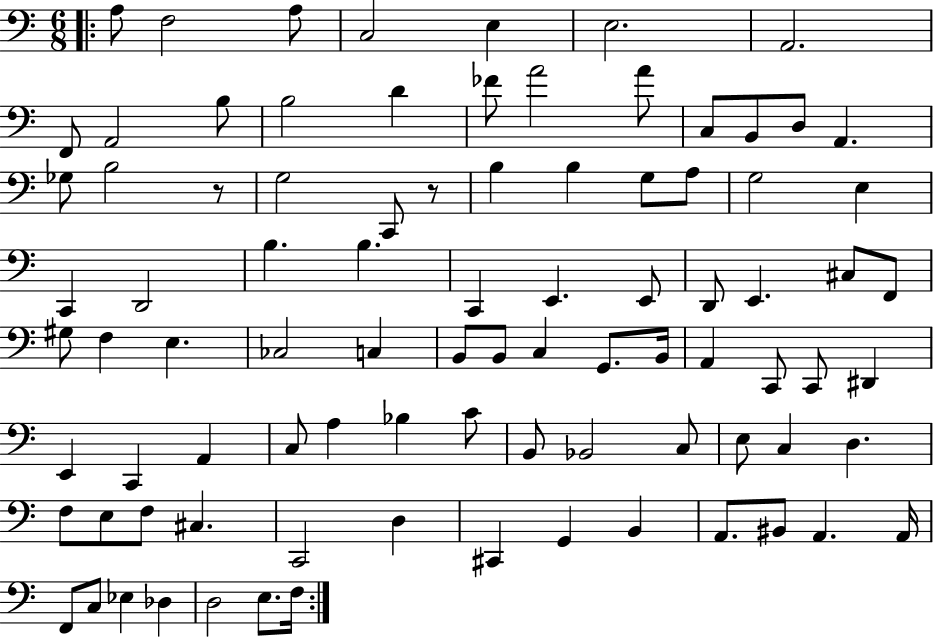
{
  \clef bass
  \numericTimeSignature
  \time 6/8
  \key c \major
  \repeat volta 2 { \bar ".|:" a8 f2 a8 | c2 e4 | e2. | a,2. | \break f,8 a,2 b8 | b2 d'4 | fes'8 a'2 a'8 | c8 b,8 d8 a,4. | \break ges8 b2 r8 | g2 c,8 r8 | b4 b4 g8 a8 | g2 e4 | \break c,4 d,2 | b4. b4. | c,4 e,4. e,8 | d,8 e,4. cis8 f,8 | \break gis8 f4 e4. | ces2 c4 | b,8 b,8 c4 g,8. b,16 | a,4 c,8 c,8 dis,4 | \break e,4 c,4 a,4 | c8 a4 bes4 c'8 | b,8 bes,2 c8 | e8 c4 d4. | \break f8 e8 f8 cis4. | c,2 d4 | cis,4 g,4 b,4 | a,8. bis,8 a,4. a,16 | \break f,8 c8 ees4 des4 | d2 e8. f16 | }
}